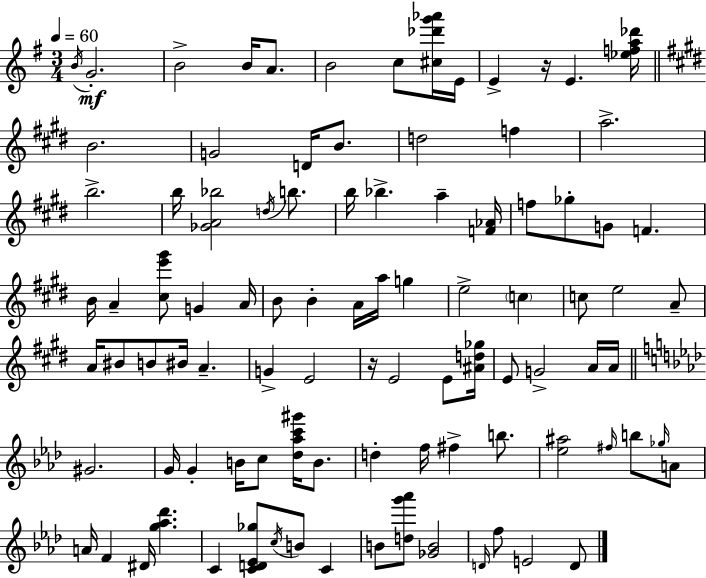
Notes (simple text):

{B4/s} G4/h. B4/h B4/s A4/e. B4/h C5/e [C#5,Db6,G6,Ab6]/s E4/s E4/q R/s E4/q. [Eb5,F5,A5,Db6]/s B4/h. G4/h D4/s B4/e. D5/h F5/q A5/h. B5/h. B5/s [Gb4,A4,Bb5]/h {D5/s} B5/e. B5/s Bb5/q. A5/q [F4,Ab4]/s F5/e Gb5/e G4/e F4/q. B4/s A4/q [C#5,E6,G#6]/e G4/q A4/s B4/e B4/q A4/s A5/s G5/q E5/h C5/q C5/e E5/h A4/e A4/s B#4/e B4/e B#4/s A4/q. G4/q E4/h R/s E4/h E4/e [A#4,D5,Gb5]/s E4/e G4/h A4/s A4/s G#4/h. G4/s G4/q B4/s C5/e [Db5,Ab5,C6,G#6]/s B4/e. D5/q F5/s F#5/q B5/e. [Eb5,A#5]/h {F#5/s} B5/e {Gb5/s} A4/e A4/s F4/q D#4/s [G5,Ab5,Db6]/q. C4/q [C4,D4,Eb4,Gb5]/e {C5/s} B4/e C4/q B4/e [D5,G6,Ab6]/e [Gb4,B4]/h {D4/s} F5/e E4/h D4/e